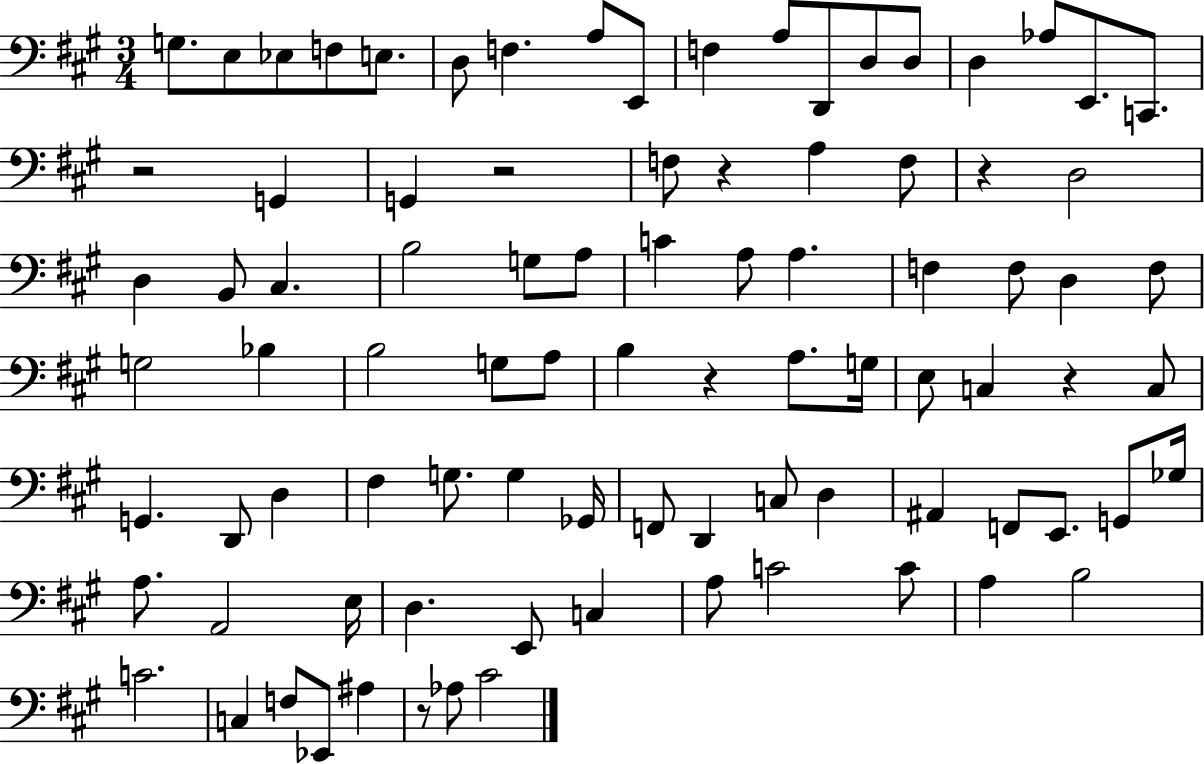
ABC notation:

X:1
T:
M:3/4
L:1/8
K:A clef=bass
=G,3/2 E, _E, =F, =E,3/2 | D, =F,3 A, E,, | =F,2 A, D,, D, D, | D,2 _A, E,,3/2 =C,,3/2 |
z4 =G,,2 | =G,,2 z4 | =F, z2 A,2 =F, | z2 D,4 |
D,2 B,, C,3 | B,4 =G, A, | =C2 A, A,3 | =F,2 =F, D,2 =F, |
=G,4 _B,2 | B,4 =G, A, | B,2 z2 A,3/2 =G,/2 | E, =C,2 z2 =C, |
=G,,3 D,, D,2 | F,2 =G,3/2 =G,2 _G,,/2 | =F,, D,,2 =C, D,2 | ^A,,2 =F,, E,,3/2 =G,, _G,/2 |
A,3/2 A,,4 E,/2 | D,3 E,, =C,2 | A, =C4 =C | A,2 B,4 |
=C6 | =C,2 =F, _E,, ^A,2 | z _A, C4 |]